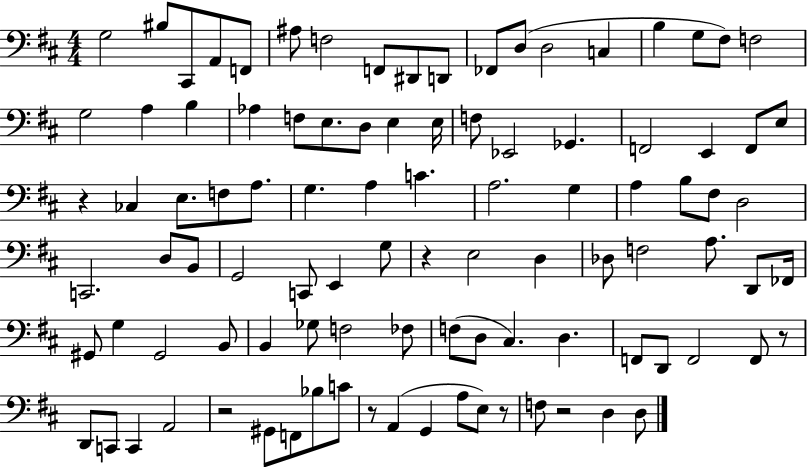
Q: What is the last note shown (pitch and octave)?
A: D3